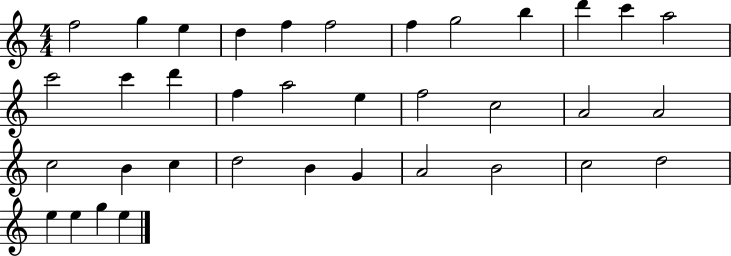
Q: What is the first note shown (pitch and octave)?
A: F5